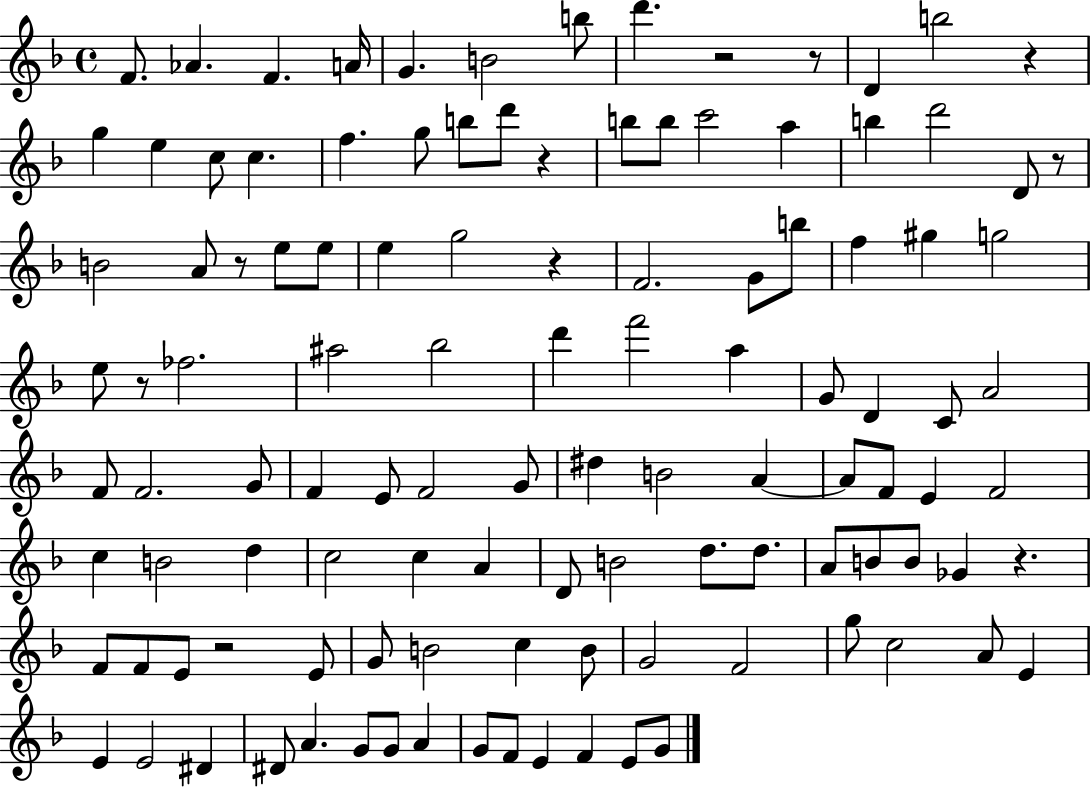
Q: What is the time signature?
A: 4/4